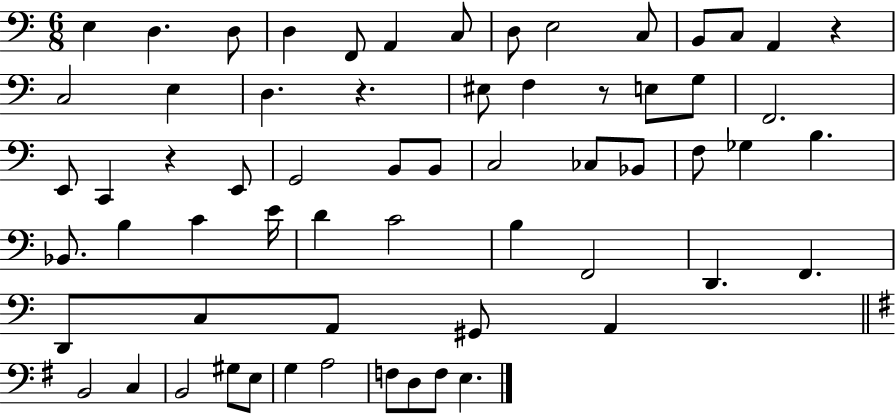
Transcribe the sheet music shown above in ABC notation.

X:1
T:
M:6/8
L:1/8
K:C clef=bass
E,2 D,3 D, | D,2 F,, A,,2 C, | D, E,4 C, | B,, C, A,,2 z2 |
C,4 E,2 | D,3 z3 | ^E, F,2 z =E, G, | F,,6 |
E,, C,,2 z2 E,, | G,,4 B,, B,, | C,4 _C, _B,, | F, _G,2 B,3 |
_B,,3/2 =B,2 C2 E/2 | D2 C4 | B,2 F,,4 | D,,3 F,,3 |
D,, C, A,, ^G,, A,,2 ||
K:G clef=bass
B,,4 C,2 | B,,4 ^G, E, | G,2 A,4 | =F, D, =F, E,3 |]